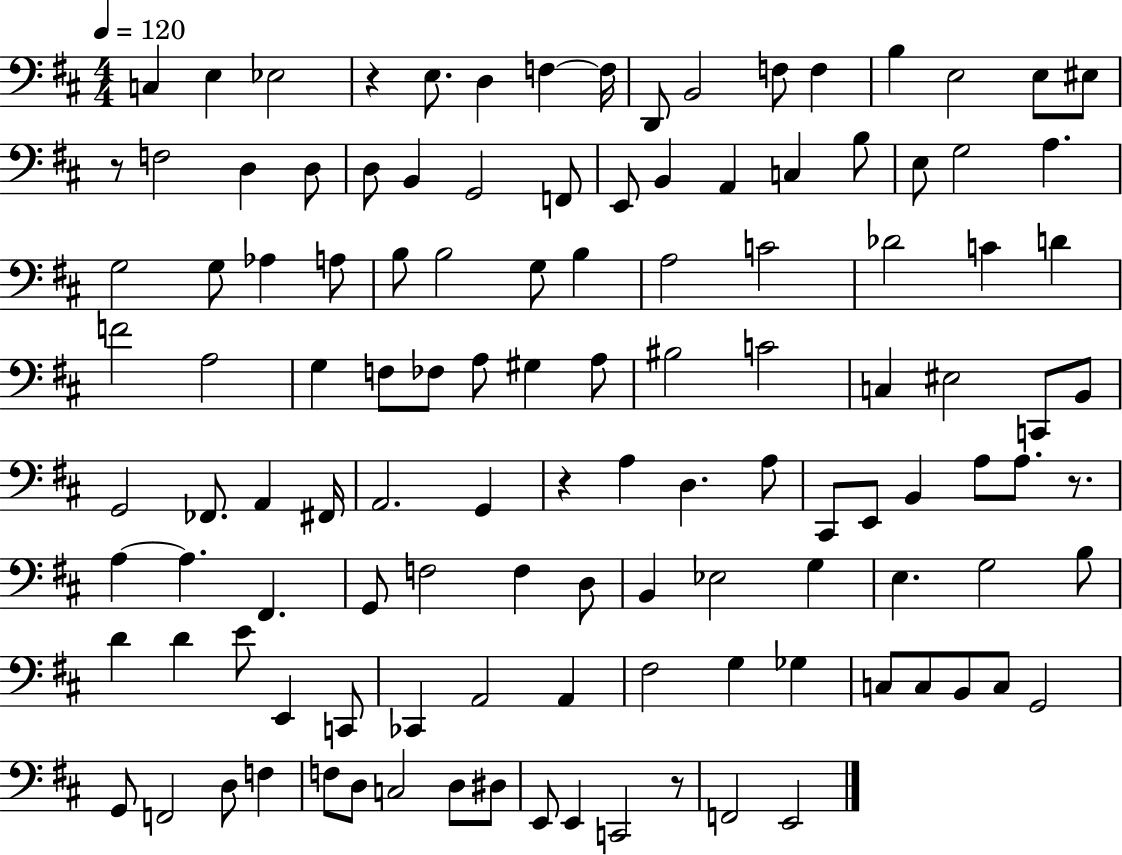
{
  \clef bass
  \numericTimeSignature
  \time 4/4
  \key d \major
  \tempo 4 = 120
  c4 e4 ees2 | r4 e8. d4 f4~ f16 | d,8 b,2 f8 f4 | b4 e2 e8 eis8 | \break r8 f2 d4 d8 | d8 b,4 g,2 f,8 | e,8 b,4 a,4 c4 b8 | e8 g2 a4. | \break g2 g8 aes4 a8 | b8 b2 g8 b4 | a2 c'2 | des'2 c'4 d'4 | \break f'2 a2 | g4 f8 fes8 a8 gis4 a8 | bis2 c'2 | c4 eis2 c,8 b,8 | \break g,2 fes,8. a,4 fis,16 | a,2. g,4 | r4 a4 d4. a8 | cis,8 e,8 b,4 a8 a8. r8. | \break a4~ a4. fis,4. | g,8 f2 f4 d8 | b,4 ees2 g4 | e4. g2 b8 | \break d'4 d'4 e'8 e,4 c,8 | ces,4 a,2 a,4 | fis2 g4 ges4 | c8 c8 b,8 c8 g,2 | \break g,8 f,2 d8 f4 | f8 d8 c2 d8 dis8 | e,8 e,4 c,2 r8 | f,2 e,2 | \break \bar "|."
}